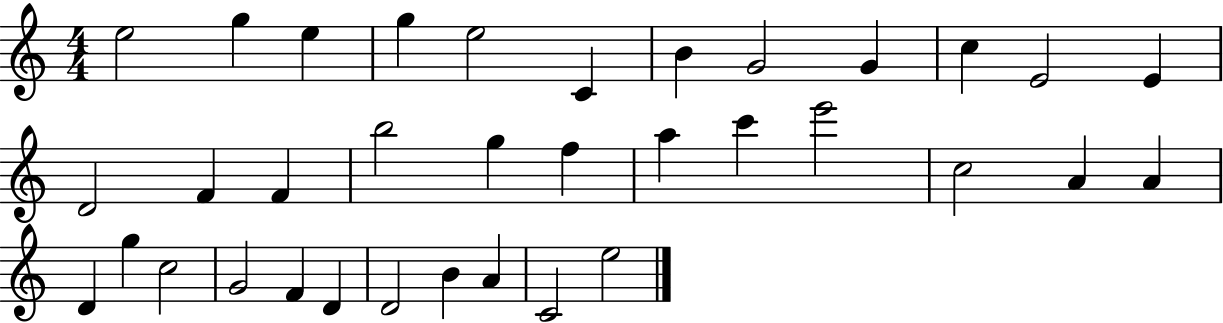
X:1
T:
M:4/4
L:1/8
K:C
e4 g2 e2 | g2 e4 C2 | B2 G4 G2 | c2 E4 E2 |
D4 F2 F2 | b4 g2 f2 | a2 c'2 e'4 | c4 A2 A2 |
D2 g2 c4 | G4 F2 D2 | D4 B2 A2 | C4 e4 |]